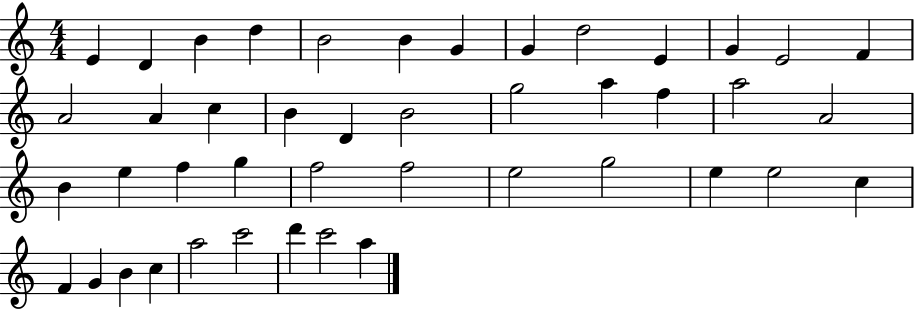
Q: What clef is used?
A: treble